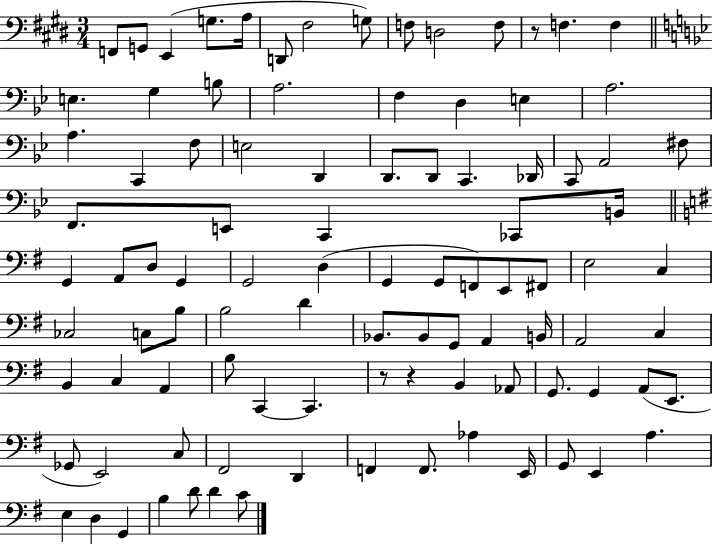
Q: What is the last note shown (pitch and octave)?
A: C4